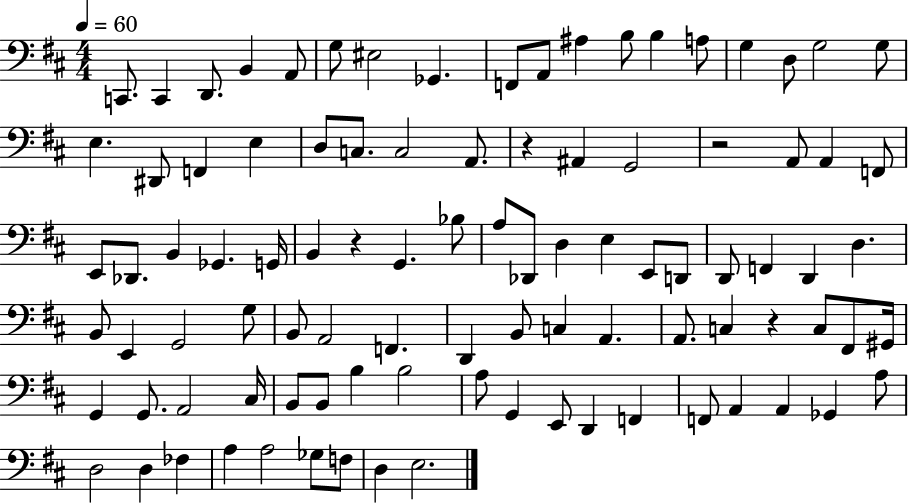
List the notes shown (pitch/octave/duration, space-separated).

C2/e. C2/q D2/e. B2/q A2/e G3/e E#3/h Gb2/q. F2/e A2/e A#3/q B3/e B3/q A3/e G3/q D3/e G3/h G3/e E3/q. D#2/e F2/q E3/q D3/e C3/e. C3/h A2/e. R/q A#2/q G2/h R/h A2/e A2/q F2/e E2/e Db2/e. B2/q Gb2/q. G2/s B2/q R/q G2/q. Bb3/e A3/e Db2/e D3/q E3/q E2/e D2/e D2/e F2/q D2/q D3/q. B2/e E2/q G2/h G3/e B2/e A2/h F2/q. D2/q B2/e C3/q A2/q. A2/e. C3/q R/q C3/e F#2/e G#2/s G2/q G2/e. A2/h C#3/s B2/e B2/e B3/q B3/h A3/e G2/q E2/e D2/q F2/q F2/e A2/q A2/q Gb2/q A3/e D3/h D3/q Fb3/q A3/q A3/h Gb3/e F3/e D3/q E3/h.